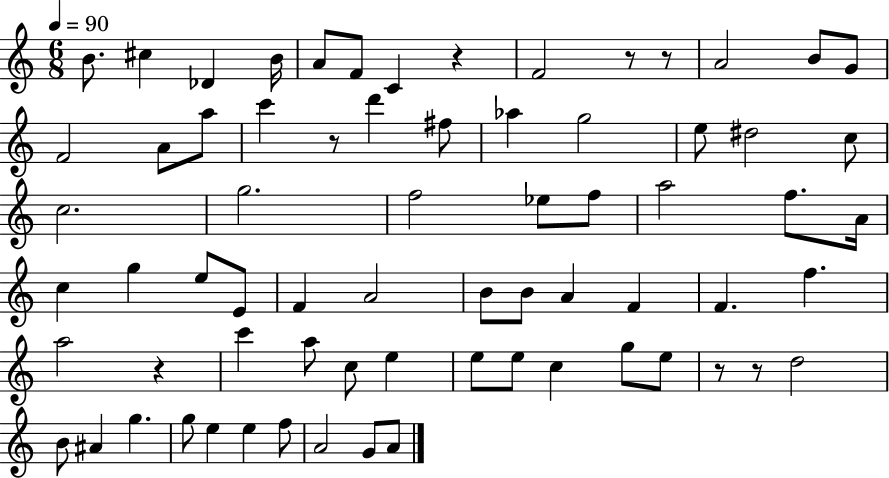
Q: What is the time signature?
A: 6/8